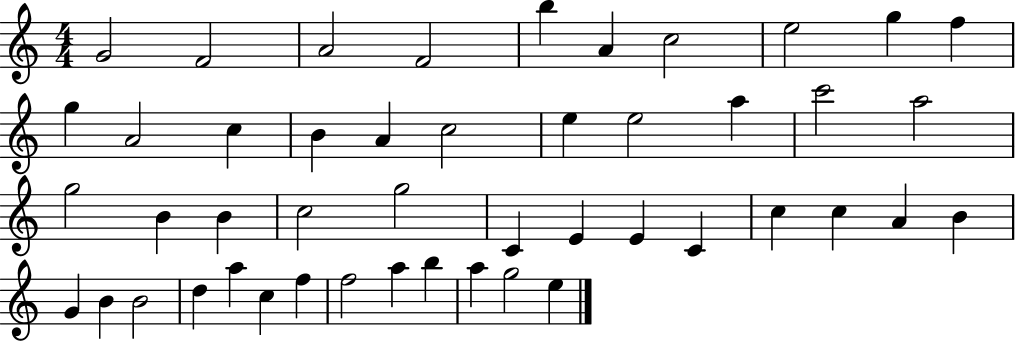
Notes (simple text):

G4/h F4/h A4/h F4/h B5/q A4/q C5/h E5/h G5/q F5/q G5/q A4/h C5/q B4/q A4/q C5/h E5/q E5/h A5/q C6/h A5/h G5/h B4/q B4/q C5/h G5/h C4/q E4/q E4/q C4/q C5/q C5/q A4/q B4/q G4/q B4/q B4/h D5/q A5/q C5/q F5/q F5/h A5/q B5/q A5/q G5/h E5/q